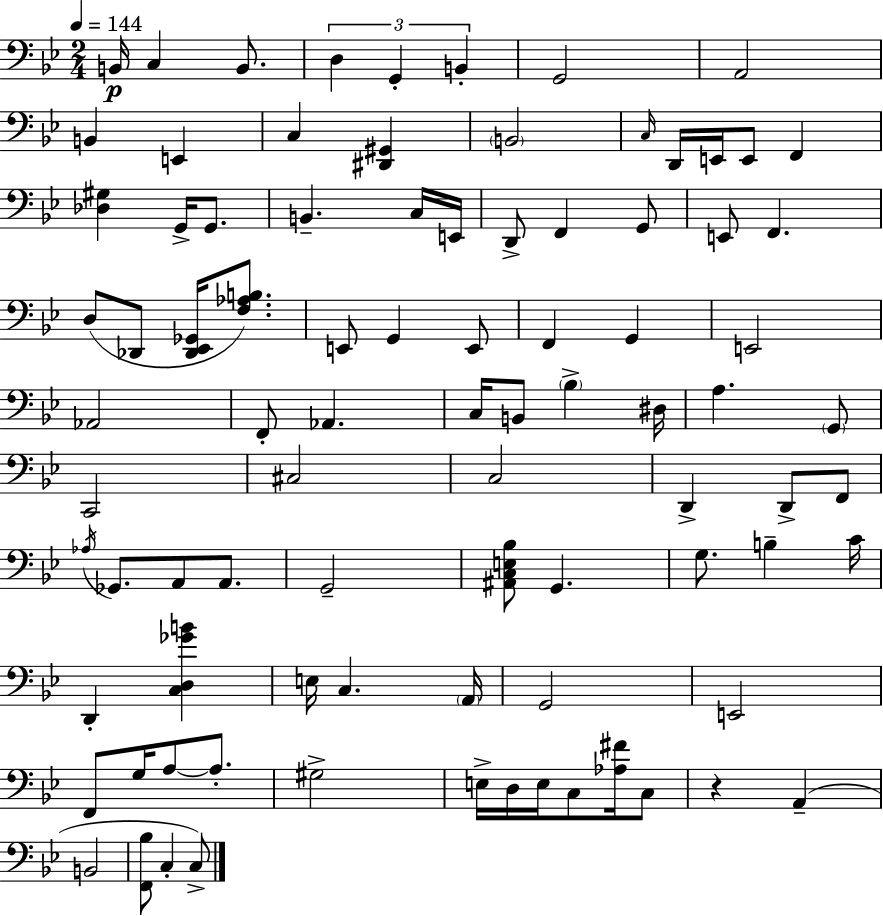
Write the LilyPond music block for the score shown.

{
  \clef bass
  \numericTimeSignature
  \time 2/4
  \key bes \major
  \tempo 4 = 144
  b,16\p c4 b,8. | \tuplet 3/2 { d4 g,4-. b,4-. } | g,2 | a,2 | \break b,4 e,4 | c4 <dis, gis,>4 | \parenthesize b,2 | \grace { c16 } d,16 e,16 e,8 f,4 | \break <des gis>4 g,16-> g,8. | b,4.-- c16 e,16 | d,8-> f,4 g,8 | e,8 f,4. | \break d8( des,8 <des, ees, ges,>16 <f aes b>8.) | e,8 g,4 e,8 | f,4 g,4 | e,2 | \break aes,2 | f,8-. aes,4. | c16 b,8 \parenthesize bes4-> dis16 | a4. \parenthesize g,8 | \break c,2 | cis2 | c2 | d,4-> d,8-> f,8 | \break \acciaccatura { aes16 } ges,8. a,8 a,8. | g,2-- | <ais, c e bes>8 g,4. | g8. b4-- c'16 | \break d,4-. <c d ges' b'>4 | e16 c4. \parenthesize a,16 | g,2 | e,2 | \break f,8 g16 a8~ a8.-. | gis2-> | e16-> d16 e16 c8 <aes fis'>16 c8 | r4 a,4--( | \break b,2 | <f, bes>8 c4-. c8->) | \bar "|."
}